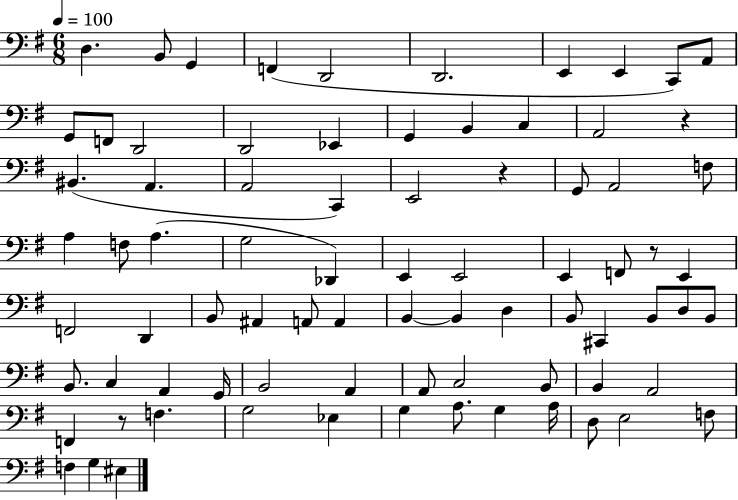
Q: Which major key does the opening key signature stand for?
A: G major